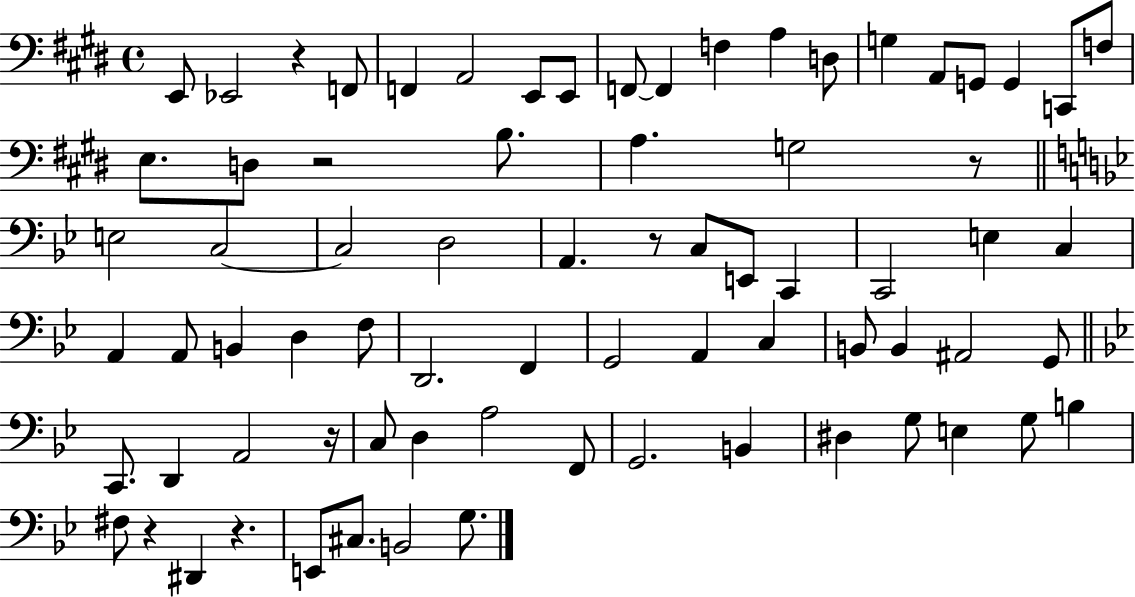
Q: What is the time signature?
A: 4/4